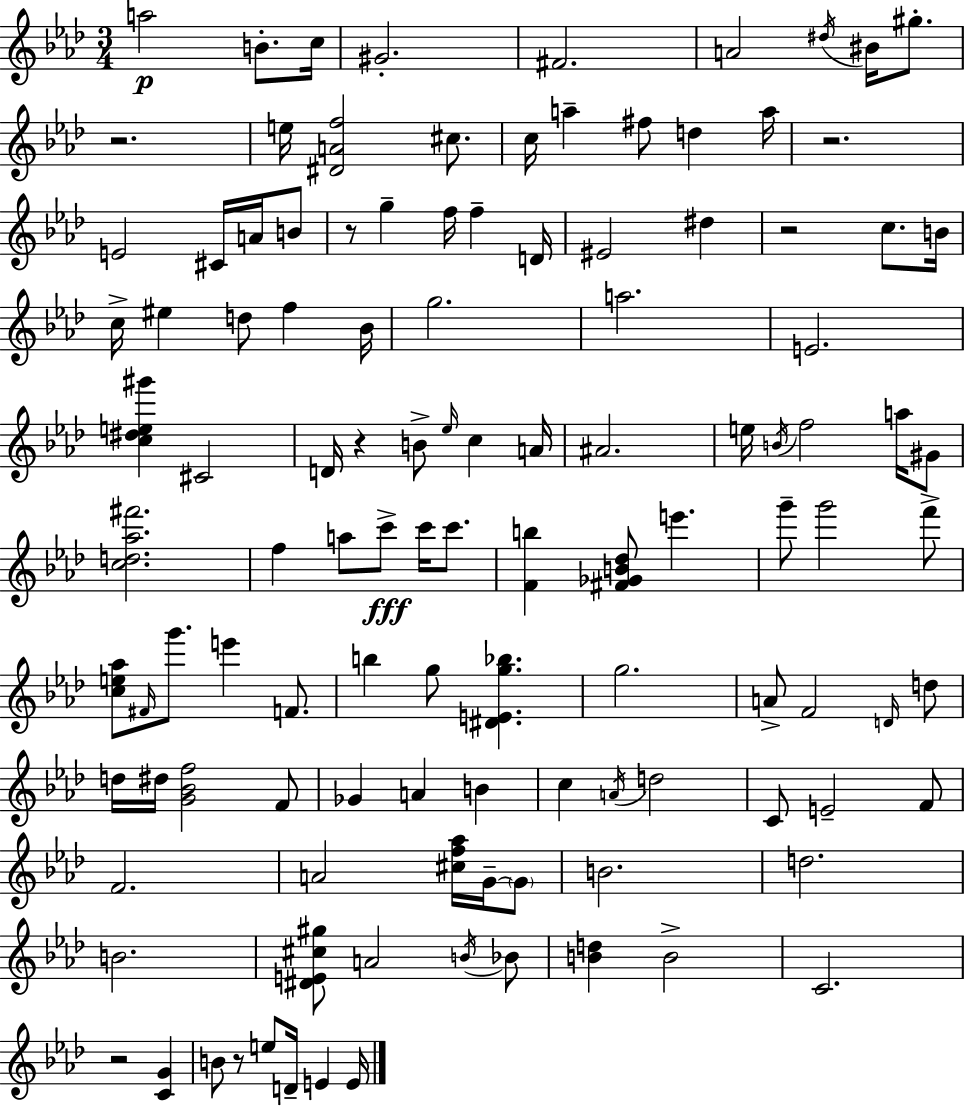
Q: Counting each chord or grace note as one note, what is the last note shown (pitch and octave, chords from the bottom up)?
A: E4